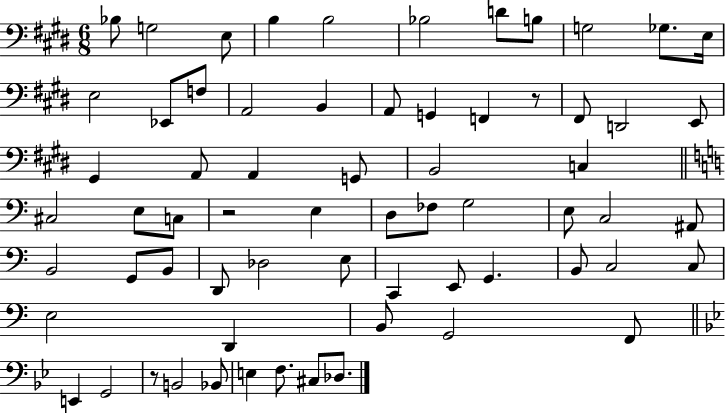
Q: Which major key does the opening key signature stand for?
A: E major